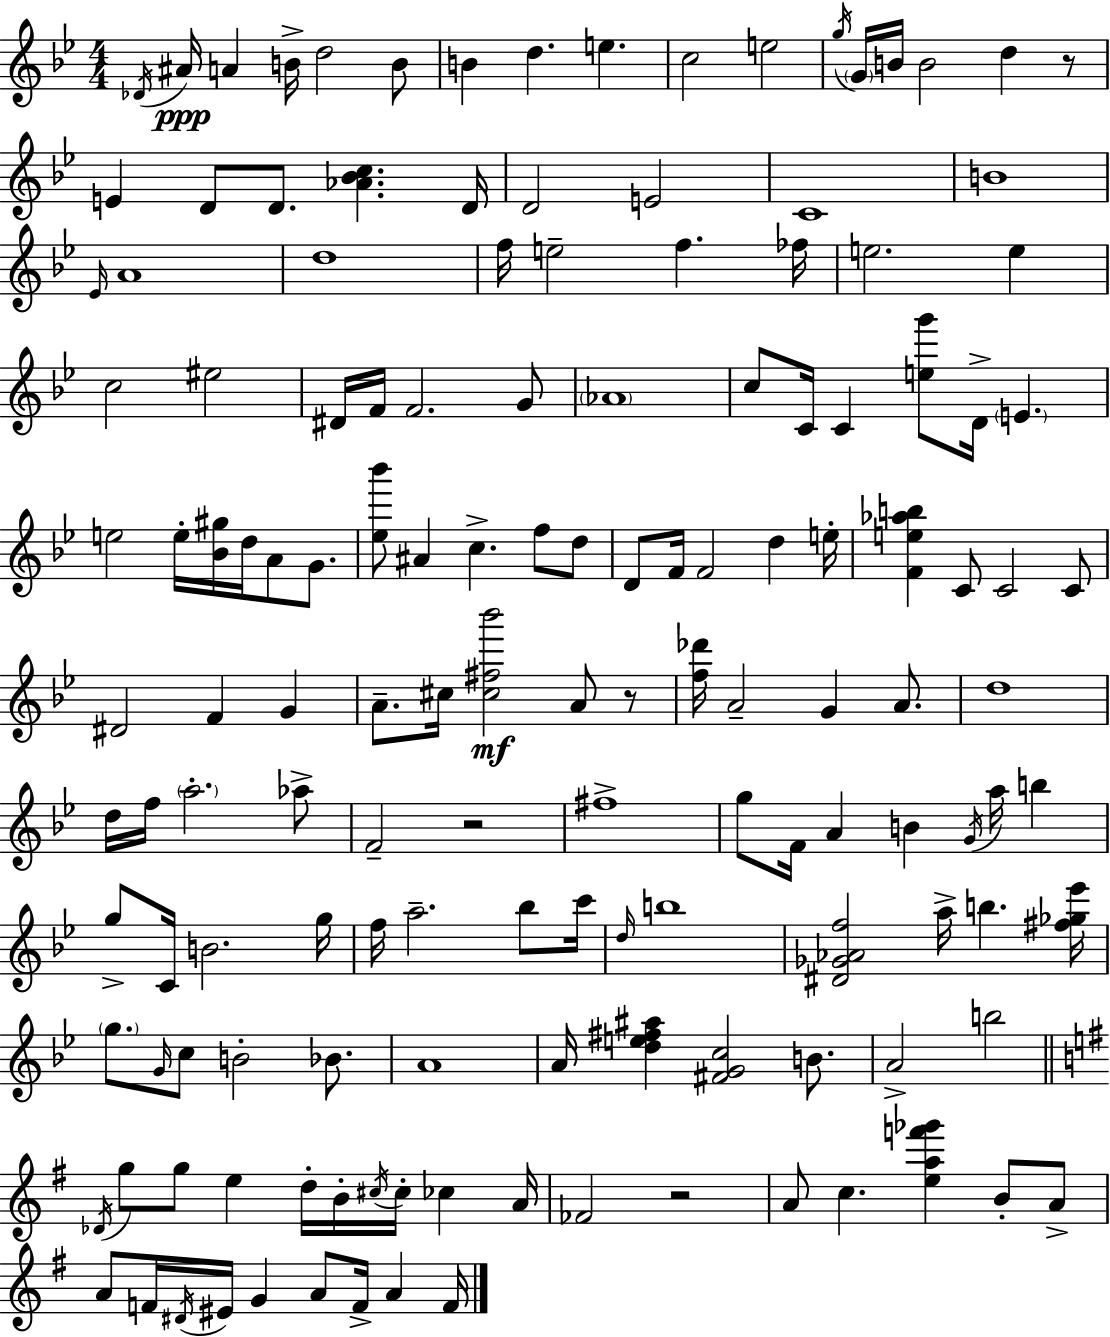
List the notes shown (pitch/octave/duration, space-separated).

{Db4/s} A#4/s A4/q B4/s D5/h B4/e B4/q D5/q. E5/q. C5/h E5/h {G5/s} G4/s B4/s B4/h D5/q R/e E4/q D4/e D4/e. [Ab4,Bb4,C5]/q. D4/s D4/h E4/h C4/w B4/w {Eb4/s} A4/w D5/w F5/s E5/h F5/q. Fb5/s E5/h. E5/q C5/h E#5/h D#4/s F4/s F4/h. G4/e Ab4/w C5/e C4/s C4/q [E5,G6]/e D4/s E4/q. E5/h E5/s [Bb4,G#5]/s D5/s A4/e G4/e. [Eb5,Bb6]/e A#4/q C5/q. F5/e D5/e D4/e F4/s F4/h D5/q E5/s [F4,E5,Ab5,B5]/q C4/e C4/h C4/e D#4/h F4/q G4/q A4/e. C#5/s [C#5,F#5,Bb6]/h A4/e R/e [F5,Db6]/s A4/h G4/q A4/e. D5/w D5/s F5/s A5/h. Ab5/e F4/h R/h F#5/w G5/e F4/s A4/q B4/q {G4/s} A5/s B5/q G5/e C4/s B4/h. G5/s F5/s A5/h. Bb5/e C6/s {D5/s} B5/w [D#4,Gb4,Ab4,F5]/h A5/s B5/q. [F#5,Gb5,Eb6]/s G5/e. {G4/s} C5/e B4/h Bb4/e. A4/w A4/s [D5,E5,F#5,A#5]/q [F#4,G4,C5]/h B4/e. A4/h B5/h {Db4/s} G5/e G5/e E5/q D5/s B4/s {C#5/s} C#5/s Cb5/q A4/s Fb4/h R/h A4/e C5/q. [E5,A5,F6,Gb6]/q B4/e A4/e A4/e F4/s {D#4/s} E#4/s G4/q A4/e F4/s A4/q F4/s